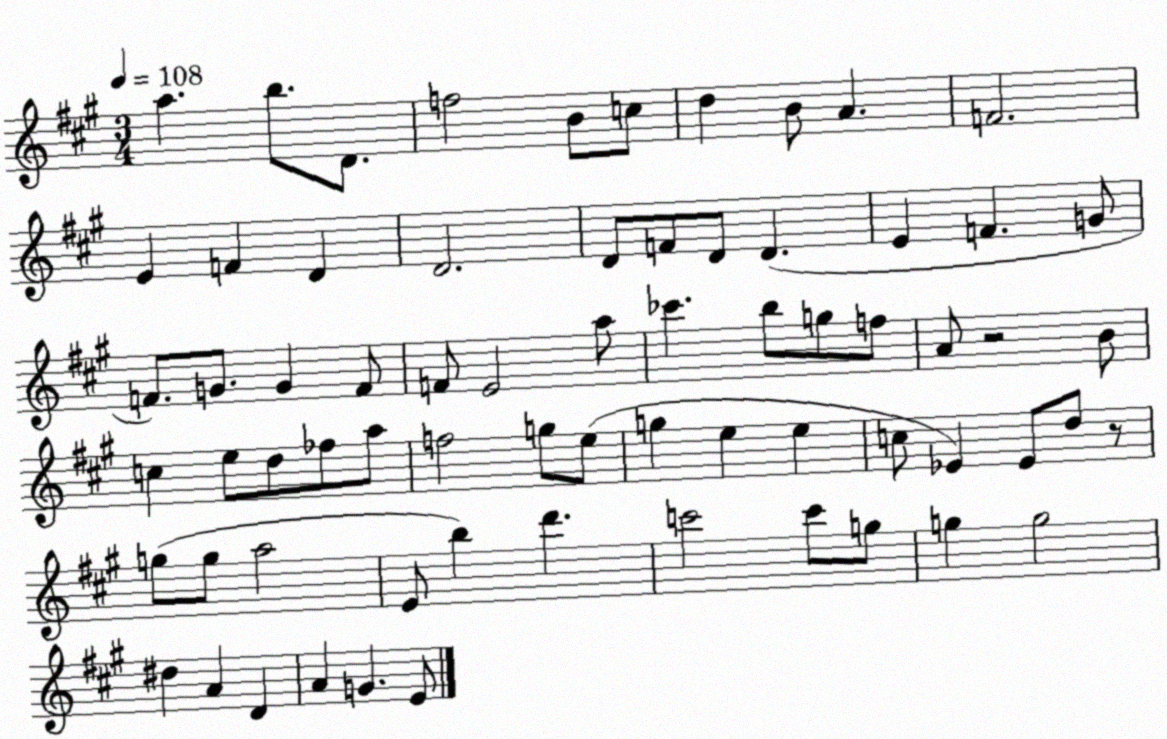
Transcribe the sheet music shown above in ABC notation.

X:1
T:
M:3/4
L:1/8
Q:1/4=108
K:A
a3 b3/2 D3/2 | =f4 B =c | d2 B A3 | =F6 |
E2 =F2 D2 | D6 | D =F D (D3 | E2 =F3 =G |
=F3/2) =G3/2 =G2 =F | =F E4 a | _c'3 b =g =f | A z4 B |
=c2 e d _f a | =f4 =g (e | =g2 e2 e2 | =c _E2) _E d z |
(=g =g a4 | E b2) d'3 | =c'4 =c' =g | =g2 =g4 |
^d2 A2 =D2 | A2 =G3 E |]